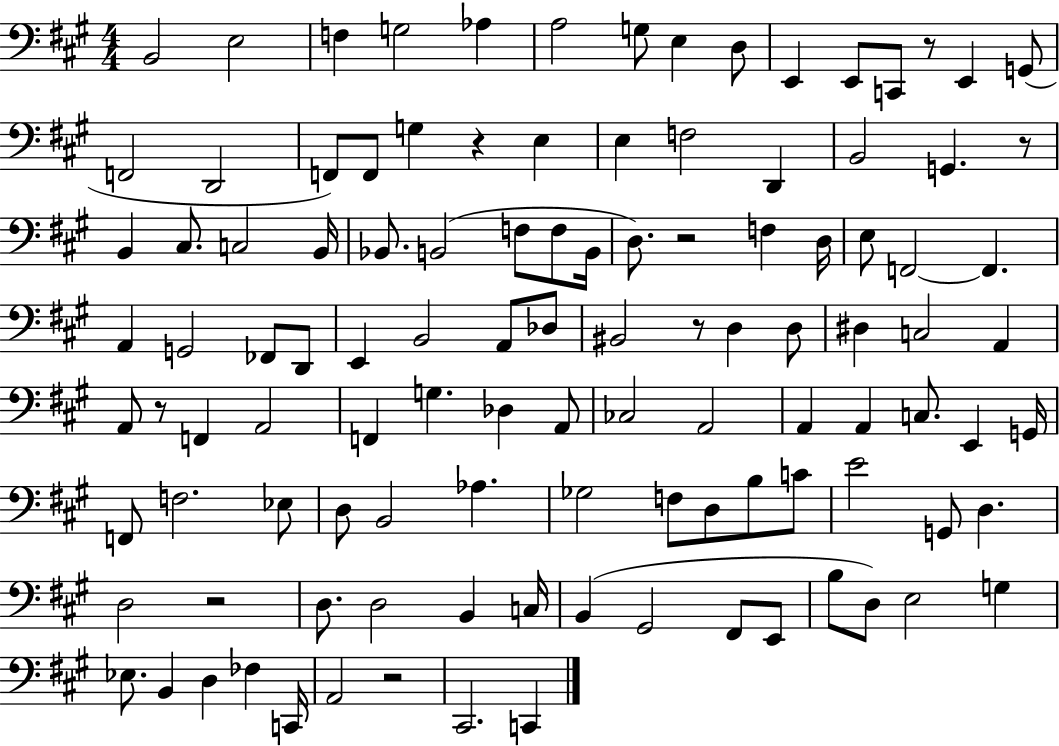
B2/h E3/h F3/q G3/h Ab3/q A3/h G3/e E3/q D3/e E2/q E2/e C2/e R/e E2/q G2/e F2/h D2/h F2/e F2/e G3/q R/q E3/q E3/q F3/h D2/q B2/h G2/q. R/e B2/q C#3/e. C3/h B2/s Bb2/e. B2/h F3/e F3/e B2/s D3/e. R/h F3/q D3/s E3/e F2/h F2/q. A2/q G2/h Fb2/e D2/e E2/q B2/h A2/e Db3/e B#2/h R/e D3/q D3/e D#3/q C3/h A2/q A2/e R/e F2/q A2/h F2/q G3/q. Db3/q A2/e Cb3/h A2/h A2/q A2/q C3/e. E2/q G2/s F2/e F3/h. Eb3/e D3/e B2/h Ab3/q. Gb3/h F3/e D3/e B3/e C4/e E4/h G2/e D3/q. D3/h R/h D3/e. D3/h B2/q C3/s B2/q G#2/h F#2/e E2/e B3/e D3/e E3/h G3/q Eb3/e. B2/q D3/q Fb3/q C2/s A2/h R/h C#2/h. C2/q